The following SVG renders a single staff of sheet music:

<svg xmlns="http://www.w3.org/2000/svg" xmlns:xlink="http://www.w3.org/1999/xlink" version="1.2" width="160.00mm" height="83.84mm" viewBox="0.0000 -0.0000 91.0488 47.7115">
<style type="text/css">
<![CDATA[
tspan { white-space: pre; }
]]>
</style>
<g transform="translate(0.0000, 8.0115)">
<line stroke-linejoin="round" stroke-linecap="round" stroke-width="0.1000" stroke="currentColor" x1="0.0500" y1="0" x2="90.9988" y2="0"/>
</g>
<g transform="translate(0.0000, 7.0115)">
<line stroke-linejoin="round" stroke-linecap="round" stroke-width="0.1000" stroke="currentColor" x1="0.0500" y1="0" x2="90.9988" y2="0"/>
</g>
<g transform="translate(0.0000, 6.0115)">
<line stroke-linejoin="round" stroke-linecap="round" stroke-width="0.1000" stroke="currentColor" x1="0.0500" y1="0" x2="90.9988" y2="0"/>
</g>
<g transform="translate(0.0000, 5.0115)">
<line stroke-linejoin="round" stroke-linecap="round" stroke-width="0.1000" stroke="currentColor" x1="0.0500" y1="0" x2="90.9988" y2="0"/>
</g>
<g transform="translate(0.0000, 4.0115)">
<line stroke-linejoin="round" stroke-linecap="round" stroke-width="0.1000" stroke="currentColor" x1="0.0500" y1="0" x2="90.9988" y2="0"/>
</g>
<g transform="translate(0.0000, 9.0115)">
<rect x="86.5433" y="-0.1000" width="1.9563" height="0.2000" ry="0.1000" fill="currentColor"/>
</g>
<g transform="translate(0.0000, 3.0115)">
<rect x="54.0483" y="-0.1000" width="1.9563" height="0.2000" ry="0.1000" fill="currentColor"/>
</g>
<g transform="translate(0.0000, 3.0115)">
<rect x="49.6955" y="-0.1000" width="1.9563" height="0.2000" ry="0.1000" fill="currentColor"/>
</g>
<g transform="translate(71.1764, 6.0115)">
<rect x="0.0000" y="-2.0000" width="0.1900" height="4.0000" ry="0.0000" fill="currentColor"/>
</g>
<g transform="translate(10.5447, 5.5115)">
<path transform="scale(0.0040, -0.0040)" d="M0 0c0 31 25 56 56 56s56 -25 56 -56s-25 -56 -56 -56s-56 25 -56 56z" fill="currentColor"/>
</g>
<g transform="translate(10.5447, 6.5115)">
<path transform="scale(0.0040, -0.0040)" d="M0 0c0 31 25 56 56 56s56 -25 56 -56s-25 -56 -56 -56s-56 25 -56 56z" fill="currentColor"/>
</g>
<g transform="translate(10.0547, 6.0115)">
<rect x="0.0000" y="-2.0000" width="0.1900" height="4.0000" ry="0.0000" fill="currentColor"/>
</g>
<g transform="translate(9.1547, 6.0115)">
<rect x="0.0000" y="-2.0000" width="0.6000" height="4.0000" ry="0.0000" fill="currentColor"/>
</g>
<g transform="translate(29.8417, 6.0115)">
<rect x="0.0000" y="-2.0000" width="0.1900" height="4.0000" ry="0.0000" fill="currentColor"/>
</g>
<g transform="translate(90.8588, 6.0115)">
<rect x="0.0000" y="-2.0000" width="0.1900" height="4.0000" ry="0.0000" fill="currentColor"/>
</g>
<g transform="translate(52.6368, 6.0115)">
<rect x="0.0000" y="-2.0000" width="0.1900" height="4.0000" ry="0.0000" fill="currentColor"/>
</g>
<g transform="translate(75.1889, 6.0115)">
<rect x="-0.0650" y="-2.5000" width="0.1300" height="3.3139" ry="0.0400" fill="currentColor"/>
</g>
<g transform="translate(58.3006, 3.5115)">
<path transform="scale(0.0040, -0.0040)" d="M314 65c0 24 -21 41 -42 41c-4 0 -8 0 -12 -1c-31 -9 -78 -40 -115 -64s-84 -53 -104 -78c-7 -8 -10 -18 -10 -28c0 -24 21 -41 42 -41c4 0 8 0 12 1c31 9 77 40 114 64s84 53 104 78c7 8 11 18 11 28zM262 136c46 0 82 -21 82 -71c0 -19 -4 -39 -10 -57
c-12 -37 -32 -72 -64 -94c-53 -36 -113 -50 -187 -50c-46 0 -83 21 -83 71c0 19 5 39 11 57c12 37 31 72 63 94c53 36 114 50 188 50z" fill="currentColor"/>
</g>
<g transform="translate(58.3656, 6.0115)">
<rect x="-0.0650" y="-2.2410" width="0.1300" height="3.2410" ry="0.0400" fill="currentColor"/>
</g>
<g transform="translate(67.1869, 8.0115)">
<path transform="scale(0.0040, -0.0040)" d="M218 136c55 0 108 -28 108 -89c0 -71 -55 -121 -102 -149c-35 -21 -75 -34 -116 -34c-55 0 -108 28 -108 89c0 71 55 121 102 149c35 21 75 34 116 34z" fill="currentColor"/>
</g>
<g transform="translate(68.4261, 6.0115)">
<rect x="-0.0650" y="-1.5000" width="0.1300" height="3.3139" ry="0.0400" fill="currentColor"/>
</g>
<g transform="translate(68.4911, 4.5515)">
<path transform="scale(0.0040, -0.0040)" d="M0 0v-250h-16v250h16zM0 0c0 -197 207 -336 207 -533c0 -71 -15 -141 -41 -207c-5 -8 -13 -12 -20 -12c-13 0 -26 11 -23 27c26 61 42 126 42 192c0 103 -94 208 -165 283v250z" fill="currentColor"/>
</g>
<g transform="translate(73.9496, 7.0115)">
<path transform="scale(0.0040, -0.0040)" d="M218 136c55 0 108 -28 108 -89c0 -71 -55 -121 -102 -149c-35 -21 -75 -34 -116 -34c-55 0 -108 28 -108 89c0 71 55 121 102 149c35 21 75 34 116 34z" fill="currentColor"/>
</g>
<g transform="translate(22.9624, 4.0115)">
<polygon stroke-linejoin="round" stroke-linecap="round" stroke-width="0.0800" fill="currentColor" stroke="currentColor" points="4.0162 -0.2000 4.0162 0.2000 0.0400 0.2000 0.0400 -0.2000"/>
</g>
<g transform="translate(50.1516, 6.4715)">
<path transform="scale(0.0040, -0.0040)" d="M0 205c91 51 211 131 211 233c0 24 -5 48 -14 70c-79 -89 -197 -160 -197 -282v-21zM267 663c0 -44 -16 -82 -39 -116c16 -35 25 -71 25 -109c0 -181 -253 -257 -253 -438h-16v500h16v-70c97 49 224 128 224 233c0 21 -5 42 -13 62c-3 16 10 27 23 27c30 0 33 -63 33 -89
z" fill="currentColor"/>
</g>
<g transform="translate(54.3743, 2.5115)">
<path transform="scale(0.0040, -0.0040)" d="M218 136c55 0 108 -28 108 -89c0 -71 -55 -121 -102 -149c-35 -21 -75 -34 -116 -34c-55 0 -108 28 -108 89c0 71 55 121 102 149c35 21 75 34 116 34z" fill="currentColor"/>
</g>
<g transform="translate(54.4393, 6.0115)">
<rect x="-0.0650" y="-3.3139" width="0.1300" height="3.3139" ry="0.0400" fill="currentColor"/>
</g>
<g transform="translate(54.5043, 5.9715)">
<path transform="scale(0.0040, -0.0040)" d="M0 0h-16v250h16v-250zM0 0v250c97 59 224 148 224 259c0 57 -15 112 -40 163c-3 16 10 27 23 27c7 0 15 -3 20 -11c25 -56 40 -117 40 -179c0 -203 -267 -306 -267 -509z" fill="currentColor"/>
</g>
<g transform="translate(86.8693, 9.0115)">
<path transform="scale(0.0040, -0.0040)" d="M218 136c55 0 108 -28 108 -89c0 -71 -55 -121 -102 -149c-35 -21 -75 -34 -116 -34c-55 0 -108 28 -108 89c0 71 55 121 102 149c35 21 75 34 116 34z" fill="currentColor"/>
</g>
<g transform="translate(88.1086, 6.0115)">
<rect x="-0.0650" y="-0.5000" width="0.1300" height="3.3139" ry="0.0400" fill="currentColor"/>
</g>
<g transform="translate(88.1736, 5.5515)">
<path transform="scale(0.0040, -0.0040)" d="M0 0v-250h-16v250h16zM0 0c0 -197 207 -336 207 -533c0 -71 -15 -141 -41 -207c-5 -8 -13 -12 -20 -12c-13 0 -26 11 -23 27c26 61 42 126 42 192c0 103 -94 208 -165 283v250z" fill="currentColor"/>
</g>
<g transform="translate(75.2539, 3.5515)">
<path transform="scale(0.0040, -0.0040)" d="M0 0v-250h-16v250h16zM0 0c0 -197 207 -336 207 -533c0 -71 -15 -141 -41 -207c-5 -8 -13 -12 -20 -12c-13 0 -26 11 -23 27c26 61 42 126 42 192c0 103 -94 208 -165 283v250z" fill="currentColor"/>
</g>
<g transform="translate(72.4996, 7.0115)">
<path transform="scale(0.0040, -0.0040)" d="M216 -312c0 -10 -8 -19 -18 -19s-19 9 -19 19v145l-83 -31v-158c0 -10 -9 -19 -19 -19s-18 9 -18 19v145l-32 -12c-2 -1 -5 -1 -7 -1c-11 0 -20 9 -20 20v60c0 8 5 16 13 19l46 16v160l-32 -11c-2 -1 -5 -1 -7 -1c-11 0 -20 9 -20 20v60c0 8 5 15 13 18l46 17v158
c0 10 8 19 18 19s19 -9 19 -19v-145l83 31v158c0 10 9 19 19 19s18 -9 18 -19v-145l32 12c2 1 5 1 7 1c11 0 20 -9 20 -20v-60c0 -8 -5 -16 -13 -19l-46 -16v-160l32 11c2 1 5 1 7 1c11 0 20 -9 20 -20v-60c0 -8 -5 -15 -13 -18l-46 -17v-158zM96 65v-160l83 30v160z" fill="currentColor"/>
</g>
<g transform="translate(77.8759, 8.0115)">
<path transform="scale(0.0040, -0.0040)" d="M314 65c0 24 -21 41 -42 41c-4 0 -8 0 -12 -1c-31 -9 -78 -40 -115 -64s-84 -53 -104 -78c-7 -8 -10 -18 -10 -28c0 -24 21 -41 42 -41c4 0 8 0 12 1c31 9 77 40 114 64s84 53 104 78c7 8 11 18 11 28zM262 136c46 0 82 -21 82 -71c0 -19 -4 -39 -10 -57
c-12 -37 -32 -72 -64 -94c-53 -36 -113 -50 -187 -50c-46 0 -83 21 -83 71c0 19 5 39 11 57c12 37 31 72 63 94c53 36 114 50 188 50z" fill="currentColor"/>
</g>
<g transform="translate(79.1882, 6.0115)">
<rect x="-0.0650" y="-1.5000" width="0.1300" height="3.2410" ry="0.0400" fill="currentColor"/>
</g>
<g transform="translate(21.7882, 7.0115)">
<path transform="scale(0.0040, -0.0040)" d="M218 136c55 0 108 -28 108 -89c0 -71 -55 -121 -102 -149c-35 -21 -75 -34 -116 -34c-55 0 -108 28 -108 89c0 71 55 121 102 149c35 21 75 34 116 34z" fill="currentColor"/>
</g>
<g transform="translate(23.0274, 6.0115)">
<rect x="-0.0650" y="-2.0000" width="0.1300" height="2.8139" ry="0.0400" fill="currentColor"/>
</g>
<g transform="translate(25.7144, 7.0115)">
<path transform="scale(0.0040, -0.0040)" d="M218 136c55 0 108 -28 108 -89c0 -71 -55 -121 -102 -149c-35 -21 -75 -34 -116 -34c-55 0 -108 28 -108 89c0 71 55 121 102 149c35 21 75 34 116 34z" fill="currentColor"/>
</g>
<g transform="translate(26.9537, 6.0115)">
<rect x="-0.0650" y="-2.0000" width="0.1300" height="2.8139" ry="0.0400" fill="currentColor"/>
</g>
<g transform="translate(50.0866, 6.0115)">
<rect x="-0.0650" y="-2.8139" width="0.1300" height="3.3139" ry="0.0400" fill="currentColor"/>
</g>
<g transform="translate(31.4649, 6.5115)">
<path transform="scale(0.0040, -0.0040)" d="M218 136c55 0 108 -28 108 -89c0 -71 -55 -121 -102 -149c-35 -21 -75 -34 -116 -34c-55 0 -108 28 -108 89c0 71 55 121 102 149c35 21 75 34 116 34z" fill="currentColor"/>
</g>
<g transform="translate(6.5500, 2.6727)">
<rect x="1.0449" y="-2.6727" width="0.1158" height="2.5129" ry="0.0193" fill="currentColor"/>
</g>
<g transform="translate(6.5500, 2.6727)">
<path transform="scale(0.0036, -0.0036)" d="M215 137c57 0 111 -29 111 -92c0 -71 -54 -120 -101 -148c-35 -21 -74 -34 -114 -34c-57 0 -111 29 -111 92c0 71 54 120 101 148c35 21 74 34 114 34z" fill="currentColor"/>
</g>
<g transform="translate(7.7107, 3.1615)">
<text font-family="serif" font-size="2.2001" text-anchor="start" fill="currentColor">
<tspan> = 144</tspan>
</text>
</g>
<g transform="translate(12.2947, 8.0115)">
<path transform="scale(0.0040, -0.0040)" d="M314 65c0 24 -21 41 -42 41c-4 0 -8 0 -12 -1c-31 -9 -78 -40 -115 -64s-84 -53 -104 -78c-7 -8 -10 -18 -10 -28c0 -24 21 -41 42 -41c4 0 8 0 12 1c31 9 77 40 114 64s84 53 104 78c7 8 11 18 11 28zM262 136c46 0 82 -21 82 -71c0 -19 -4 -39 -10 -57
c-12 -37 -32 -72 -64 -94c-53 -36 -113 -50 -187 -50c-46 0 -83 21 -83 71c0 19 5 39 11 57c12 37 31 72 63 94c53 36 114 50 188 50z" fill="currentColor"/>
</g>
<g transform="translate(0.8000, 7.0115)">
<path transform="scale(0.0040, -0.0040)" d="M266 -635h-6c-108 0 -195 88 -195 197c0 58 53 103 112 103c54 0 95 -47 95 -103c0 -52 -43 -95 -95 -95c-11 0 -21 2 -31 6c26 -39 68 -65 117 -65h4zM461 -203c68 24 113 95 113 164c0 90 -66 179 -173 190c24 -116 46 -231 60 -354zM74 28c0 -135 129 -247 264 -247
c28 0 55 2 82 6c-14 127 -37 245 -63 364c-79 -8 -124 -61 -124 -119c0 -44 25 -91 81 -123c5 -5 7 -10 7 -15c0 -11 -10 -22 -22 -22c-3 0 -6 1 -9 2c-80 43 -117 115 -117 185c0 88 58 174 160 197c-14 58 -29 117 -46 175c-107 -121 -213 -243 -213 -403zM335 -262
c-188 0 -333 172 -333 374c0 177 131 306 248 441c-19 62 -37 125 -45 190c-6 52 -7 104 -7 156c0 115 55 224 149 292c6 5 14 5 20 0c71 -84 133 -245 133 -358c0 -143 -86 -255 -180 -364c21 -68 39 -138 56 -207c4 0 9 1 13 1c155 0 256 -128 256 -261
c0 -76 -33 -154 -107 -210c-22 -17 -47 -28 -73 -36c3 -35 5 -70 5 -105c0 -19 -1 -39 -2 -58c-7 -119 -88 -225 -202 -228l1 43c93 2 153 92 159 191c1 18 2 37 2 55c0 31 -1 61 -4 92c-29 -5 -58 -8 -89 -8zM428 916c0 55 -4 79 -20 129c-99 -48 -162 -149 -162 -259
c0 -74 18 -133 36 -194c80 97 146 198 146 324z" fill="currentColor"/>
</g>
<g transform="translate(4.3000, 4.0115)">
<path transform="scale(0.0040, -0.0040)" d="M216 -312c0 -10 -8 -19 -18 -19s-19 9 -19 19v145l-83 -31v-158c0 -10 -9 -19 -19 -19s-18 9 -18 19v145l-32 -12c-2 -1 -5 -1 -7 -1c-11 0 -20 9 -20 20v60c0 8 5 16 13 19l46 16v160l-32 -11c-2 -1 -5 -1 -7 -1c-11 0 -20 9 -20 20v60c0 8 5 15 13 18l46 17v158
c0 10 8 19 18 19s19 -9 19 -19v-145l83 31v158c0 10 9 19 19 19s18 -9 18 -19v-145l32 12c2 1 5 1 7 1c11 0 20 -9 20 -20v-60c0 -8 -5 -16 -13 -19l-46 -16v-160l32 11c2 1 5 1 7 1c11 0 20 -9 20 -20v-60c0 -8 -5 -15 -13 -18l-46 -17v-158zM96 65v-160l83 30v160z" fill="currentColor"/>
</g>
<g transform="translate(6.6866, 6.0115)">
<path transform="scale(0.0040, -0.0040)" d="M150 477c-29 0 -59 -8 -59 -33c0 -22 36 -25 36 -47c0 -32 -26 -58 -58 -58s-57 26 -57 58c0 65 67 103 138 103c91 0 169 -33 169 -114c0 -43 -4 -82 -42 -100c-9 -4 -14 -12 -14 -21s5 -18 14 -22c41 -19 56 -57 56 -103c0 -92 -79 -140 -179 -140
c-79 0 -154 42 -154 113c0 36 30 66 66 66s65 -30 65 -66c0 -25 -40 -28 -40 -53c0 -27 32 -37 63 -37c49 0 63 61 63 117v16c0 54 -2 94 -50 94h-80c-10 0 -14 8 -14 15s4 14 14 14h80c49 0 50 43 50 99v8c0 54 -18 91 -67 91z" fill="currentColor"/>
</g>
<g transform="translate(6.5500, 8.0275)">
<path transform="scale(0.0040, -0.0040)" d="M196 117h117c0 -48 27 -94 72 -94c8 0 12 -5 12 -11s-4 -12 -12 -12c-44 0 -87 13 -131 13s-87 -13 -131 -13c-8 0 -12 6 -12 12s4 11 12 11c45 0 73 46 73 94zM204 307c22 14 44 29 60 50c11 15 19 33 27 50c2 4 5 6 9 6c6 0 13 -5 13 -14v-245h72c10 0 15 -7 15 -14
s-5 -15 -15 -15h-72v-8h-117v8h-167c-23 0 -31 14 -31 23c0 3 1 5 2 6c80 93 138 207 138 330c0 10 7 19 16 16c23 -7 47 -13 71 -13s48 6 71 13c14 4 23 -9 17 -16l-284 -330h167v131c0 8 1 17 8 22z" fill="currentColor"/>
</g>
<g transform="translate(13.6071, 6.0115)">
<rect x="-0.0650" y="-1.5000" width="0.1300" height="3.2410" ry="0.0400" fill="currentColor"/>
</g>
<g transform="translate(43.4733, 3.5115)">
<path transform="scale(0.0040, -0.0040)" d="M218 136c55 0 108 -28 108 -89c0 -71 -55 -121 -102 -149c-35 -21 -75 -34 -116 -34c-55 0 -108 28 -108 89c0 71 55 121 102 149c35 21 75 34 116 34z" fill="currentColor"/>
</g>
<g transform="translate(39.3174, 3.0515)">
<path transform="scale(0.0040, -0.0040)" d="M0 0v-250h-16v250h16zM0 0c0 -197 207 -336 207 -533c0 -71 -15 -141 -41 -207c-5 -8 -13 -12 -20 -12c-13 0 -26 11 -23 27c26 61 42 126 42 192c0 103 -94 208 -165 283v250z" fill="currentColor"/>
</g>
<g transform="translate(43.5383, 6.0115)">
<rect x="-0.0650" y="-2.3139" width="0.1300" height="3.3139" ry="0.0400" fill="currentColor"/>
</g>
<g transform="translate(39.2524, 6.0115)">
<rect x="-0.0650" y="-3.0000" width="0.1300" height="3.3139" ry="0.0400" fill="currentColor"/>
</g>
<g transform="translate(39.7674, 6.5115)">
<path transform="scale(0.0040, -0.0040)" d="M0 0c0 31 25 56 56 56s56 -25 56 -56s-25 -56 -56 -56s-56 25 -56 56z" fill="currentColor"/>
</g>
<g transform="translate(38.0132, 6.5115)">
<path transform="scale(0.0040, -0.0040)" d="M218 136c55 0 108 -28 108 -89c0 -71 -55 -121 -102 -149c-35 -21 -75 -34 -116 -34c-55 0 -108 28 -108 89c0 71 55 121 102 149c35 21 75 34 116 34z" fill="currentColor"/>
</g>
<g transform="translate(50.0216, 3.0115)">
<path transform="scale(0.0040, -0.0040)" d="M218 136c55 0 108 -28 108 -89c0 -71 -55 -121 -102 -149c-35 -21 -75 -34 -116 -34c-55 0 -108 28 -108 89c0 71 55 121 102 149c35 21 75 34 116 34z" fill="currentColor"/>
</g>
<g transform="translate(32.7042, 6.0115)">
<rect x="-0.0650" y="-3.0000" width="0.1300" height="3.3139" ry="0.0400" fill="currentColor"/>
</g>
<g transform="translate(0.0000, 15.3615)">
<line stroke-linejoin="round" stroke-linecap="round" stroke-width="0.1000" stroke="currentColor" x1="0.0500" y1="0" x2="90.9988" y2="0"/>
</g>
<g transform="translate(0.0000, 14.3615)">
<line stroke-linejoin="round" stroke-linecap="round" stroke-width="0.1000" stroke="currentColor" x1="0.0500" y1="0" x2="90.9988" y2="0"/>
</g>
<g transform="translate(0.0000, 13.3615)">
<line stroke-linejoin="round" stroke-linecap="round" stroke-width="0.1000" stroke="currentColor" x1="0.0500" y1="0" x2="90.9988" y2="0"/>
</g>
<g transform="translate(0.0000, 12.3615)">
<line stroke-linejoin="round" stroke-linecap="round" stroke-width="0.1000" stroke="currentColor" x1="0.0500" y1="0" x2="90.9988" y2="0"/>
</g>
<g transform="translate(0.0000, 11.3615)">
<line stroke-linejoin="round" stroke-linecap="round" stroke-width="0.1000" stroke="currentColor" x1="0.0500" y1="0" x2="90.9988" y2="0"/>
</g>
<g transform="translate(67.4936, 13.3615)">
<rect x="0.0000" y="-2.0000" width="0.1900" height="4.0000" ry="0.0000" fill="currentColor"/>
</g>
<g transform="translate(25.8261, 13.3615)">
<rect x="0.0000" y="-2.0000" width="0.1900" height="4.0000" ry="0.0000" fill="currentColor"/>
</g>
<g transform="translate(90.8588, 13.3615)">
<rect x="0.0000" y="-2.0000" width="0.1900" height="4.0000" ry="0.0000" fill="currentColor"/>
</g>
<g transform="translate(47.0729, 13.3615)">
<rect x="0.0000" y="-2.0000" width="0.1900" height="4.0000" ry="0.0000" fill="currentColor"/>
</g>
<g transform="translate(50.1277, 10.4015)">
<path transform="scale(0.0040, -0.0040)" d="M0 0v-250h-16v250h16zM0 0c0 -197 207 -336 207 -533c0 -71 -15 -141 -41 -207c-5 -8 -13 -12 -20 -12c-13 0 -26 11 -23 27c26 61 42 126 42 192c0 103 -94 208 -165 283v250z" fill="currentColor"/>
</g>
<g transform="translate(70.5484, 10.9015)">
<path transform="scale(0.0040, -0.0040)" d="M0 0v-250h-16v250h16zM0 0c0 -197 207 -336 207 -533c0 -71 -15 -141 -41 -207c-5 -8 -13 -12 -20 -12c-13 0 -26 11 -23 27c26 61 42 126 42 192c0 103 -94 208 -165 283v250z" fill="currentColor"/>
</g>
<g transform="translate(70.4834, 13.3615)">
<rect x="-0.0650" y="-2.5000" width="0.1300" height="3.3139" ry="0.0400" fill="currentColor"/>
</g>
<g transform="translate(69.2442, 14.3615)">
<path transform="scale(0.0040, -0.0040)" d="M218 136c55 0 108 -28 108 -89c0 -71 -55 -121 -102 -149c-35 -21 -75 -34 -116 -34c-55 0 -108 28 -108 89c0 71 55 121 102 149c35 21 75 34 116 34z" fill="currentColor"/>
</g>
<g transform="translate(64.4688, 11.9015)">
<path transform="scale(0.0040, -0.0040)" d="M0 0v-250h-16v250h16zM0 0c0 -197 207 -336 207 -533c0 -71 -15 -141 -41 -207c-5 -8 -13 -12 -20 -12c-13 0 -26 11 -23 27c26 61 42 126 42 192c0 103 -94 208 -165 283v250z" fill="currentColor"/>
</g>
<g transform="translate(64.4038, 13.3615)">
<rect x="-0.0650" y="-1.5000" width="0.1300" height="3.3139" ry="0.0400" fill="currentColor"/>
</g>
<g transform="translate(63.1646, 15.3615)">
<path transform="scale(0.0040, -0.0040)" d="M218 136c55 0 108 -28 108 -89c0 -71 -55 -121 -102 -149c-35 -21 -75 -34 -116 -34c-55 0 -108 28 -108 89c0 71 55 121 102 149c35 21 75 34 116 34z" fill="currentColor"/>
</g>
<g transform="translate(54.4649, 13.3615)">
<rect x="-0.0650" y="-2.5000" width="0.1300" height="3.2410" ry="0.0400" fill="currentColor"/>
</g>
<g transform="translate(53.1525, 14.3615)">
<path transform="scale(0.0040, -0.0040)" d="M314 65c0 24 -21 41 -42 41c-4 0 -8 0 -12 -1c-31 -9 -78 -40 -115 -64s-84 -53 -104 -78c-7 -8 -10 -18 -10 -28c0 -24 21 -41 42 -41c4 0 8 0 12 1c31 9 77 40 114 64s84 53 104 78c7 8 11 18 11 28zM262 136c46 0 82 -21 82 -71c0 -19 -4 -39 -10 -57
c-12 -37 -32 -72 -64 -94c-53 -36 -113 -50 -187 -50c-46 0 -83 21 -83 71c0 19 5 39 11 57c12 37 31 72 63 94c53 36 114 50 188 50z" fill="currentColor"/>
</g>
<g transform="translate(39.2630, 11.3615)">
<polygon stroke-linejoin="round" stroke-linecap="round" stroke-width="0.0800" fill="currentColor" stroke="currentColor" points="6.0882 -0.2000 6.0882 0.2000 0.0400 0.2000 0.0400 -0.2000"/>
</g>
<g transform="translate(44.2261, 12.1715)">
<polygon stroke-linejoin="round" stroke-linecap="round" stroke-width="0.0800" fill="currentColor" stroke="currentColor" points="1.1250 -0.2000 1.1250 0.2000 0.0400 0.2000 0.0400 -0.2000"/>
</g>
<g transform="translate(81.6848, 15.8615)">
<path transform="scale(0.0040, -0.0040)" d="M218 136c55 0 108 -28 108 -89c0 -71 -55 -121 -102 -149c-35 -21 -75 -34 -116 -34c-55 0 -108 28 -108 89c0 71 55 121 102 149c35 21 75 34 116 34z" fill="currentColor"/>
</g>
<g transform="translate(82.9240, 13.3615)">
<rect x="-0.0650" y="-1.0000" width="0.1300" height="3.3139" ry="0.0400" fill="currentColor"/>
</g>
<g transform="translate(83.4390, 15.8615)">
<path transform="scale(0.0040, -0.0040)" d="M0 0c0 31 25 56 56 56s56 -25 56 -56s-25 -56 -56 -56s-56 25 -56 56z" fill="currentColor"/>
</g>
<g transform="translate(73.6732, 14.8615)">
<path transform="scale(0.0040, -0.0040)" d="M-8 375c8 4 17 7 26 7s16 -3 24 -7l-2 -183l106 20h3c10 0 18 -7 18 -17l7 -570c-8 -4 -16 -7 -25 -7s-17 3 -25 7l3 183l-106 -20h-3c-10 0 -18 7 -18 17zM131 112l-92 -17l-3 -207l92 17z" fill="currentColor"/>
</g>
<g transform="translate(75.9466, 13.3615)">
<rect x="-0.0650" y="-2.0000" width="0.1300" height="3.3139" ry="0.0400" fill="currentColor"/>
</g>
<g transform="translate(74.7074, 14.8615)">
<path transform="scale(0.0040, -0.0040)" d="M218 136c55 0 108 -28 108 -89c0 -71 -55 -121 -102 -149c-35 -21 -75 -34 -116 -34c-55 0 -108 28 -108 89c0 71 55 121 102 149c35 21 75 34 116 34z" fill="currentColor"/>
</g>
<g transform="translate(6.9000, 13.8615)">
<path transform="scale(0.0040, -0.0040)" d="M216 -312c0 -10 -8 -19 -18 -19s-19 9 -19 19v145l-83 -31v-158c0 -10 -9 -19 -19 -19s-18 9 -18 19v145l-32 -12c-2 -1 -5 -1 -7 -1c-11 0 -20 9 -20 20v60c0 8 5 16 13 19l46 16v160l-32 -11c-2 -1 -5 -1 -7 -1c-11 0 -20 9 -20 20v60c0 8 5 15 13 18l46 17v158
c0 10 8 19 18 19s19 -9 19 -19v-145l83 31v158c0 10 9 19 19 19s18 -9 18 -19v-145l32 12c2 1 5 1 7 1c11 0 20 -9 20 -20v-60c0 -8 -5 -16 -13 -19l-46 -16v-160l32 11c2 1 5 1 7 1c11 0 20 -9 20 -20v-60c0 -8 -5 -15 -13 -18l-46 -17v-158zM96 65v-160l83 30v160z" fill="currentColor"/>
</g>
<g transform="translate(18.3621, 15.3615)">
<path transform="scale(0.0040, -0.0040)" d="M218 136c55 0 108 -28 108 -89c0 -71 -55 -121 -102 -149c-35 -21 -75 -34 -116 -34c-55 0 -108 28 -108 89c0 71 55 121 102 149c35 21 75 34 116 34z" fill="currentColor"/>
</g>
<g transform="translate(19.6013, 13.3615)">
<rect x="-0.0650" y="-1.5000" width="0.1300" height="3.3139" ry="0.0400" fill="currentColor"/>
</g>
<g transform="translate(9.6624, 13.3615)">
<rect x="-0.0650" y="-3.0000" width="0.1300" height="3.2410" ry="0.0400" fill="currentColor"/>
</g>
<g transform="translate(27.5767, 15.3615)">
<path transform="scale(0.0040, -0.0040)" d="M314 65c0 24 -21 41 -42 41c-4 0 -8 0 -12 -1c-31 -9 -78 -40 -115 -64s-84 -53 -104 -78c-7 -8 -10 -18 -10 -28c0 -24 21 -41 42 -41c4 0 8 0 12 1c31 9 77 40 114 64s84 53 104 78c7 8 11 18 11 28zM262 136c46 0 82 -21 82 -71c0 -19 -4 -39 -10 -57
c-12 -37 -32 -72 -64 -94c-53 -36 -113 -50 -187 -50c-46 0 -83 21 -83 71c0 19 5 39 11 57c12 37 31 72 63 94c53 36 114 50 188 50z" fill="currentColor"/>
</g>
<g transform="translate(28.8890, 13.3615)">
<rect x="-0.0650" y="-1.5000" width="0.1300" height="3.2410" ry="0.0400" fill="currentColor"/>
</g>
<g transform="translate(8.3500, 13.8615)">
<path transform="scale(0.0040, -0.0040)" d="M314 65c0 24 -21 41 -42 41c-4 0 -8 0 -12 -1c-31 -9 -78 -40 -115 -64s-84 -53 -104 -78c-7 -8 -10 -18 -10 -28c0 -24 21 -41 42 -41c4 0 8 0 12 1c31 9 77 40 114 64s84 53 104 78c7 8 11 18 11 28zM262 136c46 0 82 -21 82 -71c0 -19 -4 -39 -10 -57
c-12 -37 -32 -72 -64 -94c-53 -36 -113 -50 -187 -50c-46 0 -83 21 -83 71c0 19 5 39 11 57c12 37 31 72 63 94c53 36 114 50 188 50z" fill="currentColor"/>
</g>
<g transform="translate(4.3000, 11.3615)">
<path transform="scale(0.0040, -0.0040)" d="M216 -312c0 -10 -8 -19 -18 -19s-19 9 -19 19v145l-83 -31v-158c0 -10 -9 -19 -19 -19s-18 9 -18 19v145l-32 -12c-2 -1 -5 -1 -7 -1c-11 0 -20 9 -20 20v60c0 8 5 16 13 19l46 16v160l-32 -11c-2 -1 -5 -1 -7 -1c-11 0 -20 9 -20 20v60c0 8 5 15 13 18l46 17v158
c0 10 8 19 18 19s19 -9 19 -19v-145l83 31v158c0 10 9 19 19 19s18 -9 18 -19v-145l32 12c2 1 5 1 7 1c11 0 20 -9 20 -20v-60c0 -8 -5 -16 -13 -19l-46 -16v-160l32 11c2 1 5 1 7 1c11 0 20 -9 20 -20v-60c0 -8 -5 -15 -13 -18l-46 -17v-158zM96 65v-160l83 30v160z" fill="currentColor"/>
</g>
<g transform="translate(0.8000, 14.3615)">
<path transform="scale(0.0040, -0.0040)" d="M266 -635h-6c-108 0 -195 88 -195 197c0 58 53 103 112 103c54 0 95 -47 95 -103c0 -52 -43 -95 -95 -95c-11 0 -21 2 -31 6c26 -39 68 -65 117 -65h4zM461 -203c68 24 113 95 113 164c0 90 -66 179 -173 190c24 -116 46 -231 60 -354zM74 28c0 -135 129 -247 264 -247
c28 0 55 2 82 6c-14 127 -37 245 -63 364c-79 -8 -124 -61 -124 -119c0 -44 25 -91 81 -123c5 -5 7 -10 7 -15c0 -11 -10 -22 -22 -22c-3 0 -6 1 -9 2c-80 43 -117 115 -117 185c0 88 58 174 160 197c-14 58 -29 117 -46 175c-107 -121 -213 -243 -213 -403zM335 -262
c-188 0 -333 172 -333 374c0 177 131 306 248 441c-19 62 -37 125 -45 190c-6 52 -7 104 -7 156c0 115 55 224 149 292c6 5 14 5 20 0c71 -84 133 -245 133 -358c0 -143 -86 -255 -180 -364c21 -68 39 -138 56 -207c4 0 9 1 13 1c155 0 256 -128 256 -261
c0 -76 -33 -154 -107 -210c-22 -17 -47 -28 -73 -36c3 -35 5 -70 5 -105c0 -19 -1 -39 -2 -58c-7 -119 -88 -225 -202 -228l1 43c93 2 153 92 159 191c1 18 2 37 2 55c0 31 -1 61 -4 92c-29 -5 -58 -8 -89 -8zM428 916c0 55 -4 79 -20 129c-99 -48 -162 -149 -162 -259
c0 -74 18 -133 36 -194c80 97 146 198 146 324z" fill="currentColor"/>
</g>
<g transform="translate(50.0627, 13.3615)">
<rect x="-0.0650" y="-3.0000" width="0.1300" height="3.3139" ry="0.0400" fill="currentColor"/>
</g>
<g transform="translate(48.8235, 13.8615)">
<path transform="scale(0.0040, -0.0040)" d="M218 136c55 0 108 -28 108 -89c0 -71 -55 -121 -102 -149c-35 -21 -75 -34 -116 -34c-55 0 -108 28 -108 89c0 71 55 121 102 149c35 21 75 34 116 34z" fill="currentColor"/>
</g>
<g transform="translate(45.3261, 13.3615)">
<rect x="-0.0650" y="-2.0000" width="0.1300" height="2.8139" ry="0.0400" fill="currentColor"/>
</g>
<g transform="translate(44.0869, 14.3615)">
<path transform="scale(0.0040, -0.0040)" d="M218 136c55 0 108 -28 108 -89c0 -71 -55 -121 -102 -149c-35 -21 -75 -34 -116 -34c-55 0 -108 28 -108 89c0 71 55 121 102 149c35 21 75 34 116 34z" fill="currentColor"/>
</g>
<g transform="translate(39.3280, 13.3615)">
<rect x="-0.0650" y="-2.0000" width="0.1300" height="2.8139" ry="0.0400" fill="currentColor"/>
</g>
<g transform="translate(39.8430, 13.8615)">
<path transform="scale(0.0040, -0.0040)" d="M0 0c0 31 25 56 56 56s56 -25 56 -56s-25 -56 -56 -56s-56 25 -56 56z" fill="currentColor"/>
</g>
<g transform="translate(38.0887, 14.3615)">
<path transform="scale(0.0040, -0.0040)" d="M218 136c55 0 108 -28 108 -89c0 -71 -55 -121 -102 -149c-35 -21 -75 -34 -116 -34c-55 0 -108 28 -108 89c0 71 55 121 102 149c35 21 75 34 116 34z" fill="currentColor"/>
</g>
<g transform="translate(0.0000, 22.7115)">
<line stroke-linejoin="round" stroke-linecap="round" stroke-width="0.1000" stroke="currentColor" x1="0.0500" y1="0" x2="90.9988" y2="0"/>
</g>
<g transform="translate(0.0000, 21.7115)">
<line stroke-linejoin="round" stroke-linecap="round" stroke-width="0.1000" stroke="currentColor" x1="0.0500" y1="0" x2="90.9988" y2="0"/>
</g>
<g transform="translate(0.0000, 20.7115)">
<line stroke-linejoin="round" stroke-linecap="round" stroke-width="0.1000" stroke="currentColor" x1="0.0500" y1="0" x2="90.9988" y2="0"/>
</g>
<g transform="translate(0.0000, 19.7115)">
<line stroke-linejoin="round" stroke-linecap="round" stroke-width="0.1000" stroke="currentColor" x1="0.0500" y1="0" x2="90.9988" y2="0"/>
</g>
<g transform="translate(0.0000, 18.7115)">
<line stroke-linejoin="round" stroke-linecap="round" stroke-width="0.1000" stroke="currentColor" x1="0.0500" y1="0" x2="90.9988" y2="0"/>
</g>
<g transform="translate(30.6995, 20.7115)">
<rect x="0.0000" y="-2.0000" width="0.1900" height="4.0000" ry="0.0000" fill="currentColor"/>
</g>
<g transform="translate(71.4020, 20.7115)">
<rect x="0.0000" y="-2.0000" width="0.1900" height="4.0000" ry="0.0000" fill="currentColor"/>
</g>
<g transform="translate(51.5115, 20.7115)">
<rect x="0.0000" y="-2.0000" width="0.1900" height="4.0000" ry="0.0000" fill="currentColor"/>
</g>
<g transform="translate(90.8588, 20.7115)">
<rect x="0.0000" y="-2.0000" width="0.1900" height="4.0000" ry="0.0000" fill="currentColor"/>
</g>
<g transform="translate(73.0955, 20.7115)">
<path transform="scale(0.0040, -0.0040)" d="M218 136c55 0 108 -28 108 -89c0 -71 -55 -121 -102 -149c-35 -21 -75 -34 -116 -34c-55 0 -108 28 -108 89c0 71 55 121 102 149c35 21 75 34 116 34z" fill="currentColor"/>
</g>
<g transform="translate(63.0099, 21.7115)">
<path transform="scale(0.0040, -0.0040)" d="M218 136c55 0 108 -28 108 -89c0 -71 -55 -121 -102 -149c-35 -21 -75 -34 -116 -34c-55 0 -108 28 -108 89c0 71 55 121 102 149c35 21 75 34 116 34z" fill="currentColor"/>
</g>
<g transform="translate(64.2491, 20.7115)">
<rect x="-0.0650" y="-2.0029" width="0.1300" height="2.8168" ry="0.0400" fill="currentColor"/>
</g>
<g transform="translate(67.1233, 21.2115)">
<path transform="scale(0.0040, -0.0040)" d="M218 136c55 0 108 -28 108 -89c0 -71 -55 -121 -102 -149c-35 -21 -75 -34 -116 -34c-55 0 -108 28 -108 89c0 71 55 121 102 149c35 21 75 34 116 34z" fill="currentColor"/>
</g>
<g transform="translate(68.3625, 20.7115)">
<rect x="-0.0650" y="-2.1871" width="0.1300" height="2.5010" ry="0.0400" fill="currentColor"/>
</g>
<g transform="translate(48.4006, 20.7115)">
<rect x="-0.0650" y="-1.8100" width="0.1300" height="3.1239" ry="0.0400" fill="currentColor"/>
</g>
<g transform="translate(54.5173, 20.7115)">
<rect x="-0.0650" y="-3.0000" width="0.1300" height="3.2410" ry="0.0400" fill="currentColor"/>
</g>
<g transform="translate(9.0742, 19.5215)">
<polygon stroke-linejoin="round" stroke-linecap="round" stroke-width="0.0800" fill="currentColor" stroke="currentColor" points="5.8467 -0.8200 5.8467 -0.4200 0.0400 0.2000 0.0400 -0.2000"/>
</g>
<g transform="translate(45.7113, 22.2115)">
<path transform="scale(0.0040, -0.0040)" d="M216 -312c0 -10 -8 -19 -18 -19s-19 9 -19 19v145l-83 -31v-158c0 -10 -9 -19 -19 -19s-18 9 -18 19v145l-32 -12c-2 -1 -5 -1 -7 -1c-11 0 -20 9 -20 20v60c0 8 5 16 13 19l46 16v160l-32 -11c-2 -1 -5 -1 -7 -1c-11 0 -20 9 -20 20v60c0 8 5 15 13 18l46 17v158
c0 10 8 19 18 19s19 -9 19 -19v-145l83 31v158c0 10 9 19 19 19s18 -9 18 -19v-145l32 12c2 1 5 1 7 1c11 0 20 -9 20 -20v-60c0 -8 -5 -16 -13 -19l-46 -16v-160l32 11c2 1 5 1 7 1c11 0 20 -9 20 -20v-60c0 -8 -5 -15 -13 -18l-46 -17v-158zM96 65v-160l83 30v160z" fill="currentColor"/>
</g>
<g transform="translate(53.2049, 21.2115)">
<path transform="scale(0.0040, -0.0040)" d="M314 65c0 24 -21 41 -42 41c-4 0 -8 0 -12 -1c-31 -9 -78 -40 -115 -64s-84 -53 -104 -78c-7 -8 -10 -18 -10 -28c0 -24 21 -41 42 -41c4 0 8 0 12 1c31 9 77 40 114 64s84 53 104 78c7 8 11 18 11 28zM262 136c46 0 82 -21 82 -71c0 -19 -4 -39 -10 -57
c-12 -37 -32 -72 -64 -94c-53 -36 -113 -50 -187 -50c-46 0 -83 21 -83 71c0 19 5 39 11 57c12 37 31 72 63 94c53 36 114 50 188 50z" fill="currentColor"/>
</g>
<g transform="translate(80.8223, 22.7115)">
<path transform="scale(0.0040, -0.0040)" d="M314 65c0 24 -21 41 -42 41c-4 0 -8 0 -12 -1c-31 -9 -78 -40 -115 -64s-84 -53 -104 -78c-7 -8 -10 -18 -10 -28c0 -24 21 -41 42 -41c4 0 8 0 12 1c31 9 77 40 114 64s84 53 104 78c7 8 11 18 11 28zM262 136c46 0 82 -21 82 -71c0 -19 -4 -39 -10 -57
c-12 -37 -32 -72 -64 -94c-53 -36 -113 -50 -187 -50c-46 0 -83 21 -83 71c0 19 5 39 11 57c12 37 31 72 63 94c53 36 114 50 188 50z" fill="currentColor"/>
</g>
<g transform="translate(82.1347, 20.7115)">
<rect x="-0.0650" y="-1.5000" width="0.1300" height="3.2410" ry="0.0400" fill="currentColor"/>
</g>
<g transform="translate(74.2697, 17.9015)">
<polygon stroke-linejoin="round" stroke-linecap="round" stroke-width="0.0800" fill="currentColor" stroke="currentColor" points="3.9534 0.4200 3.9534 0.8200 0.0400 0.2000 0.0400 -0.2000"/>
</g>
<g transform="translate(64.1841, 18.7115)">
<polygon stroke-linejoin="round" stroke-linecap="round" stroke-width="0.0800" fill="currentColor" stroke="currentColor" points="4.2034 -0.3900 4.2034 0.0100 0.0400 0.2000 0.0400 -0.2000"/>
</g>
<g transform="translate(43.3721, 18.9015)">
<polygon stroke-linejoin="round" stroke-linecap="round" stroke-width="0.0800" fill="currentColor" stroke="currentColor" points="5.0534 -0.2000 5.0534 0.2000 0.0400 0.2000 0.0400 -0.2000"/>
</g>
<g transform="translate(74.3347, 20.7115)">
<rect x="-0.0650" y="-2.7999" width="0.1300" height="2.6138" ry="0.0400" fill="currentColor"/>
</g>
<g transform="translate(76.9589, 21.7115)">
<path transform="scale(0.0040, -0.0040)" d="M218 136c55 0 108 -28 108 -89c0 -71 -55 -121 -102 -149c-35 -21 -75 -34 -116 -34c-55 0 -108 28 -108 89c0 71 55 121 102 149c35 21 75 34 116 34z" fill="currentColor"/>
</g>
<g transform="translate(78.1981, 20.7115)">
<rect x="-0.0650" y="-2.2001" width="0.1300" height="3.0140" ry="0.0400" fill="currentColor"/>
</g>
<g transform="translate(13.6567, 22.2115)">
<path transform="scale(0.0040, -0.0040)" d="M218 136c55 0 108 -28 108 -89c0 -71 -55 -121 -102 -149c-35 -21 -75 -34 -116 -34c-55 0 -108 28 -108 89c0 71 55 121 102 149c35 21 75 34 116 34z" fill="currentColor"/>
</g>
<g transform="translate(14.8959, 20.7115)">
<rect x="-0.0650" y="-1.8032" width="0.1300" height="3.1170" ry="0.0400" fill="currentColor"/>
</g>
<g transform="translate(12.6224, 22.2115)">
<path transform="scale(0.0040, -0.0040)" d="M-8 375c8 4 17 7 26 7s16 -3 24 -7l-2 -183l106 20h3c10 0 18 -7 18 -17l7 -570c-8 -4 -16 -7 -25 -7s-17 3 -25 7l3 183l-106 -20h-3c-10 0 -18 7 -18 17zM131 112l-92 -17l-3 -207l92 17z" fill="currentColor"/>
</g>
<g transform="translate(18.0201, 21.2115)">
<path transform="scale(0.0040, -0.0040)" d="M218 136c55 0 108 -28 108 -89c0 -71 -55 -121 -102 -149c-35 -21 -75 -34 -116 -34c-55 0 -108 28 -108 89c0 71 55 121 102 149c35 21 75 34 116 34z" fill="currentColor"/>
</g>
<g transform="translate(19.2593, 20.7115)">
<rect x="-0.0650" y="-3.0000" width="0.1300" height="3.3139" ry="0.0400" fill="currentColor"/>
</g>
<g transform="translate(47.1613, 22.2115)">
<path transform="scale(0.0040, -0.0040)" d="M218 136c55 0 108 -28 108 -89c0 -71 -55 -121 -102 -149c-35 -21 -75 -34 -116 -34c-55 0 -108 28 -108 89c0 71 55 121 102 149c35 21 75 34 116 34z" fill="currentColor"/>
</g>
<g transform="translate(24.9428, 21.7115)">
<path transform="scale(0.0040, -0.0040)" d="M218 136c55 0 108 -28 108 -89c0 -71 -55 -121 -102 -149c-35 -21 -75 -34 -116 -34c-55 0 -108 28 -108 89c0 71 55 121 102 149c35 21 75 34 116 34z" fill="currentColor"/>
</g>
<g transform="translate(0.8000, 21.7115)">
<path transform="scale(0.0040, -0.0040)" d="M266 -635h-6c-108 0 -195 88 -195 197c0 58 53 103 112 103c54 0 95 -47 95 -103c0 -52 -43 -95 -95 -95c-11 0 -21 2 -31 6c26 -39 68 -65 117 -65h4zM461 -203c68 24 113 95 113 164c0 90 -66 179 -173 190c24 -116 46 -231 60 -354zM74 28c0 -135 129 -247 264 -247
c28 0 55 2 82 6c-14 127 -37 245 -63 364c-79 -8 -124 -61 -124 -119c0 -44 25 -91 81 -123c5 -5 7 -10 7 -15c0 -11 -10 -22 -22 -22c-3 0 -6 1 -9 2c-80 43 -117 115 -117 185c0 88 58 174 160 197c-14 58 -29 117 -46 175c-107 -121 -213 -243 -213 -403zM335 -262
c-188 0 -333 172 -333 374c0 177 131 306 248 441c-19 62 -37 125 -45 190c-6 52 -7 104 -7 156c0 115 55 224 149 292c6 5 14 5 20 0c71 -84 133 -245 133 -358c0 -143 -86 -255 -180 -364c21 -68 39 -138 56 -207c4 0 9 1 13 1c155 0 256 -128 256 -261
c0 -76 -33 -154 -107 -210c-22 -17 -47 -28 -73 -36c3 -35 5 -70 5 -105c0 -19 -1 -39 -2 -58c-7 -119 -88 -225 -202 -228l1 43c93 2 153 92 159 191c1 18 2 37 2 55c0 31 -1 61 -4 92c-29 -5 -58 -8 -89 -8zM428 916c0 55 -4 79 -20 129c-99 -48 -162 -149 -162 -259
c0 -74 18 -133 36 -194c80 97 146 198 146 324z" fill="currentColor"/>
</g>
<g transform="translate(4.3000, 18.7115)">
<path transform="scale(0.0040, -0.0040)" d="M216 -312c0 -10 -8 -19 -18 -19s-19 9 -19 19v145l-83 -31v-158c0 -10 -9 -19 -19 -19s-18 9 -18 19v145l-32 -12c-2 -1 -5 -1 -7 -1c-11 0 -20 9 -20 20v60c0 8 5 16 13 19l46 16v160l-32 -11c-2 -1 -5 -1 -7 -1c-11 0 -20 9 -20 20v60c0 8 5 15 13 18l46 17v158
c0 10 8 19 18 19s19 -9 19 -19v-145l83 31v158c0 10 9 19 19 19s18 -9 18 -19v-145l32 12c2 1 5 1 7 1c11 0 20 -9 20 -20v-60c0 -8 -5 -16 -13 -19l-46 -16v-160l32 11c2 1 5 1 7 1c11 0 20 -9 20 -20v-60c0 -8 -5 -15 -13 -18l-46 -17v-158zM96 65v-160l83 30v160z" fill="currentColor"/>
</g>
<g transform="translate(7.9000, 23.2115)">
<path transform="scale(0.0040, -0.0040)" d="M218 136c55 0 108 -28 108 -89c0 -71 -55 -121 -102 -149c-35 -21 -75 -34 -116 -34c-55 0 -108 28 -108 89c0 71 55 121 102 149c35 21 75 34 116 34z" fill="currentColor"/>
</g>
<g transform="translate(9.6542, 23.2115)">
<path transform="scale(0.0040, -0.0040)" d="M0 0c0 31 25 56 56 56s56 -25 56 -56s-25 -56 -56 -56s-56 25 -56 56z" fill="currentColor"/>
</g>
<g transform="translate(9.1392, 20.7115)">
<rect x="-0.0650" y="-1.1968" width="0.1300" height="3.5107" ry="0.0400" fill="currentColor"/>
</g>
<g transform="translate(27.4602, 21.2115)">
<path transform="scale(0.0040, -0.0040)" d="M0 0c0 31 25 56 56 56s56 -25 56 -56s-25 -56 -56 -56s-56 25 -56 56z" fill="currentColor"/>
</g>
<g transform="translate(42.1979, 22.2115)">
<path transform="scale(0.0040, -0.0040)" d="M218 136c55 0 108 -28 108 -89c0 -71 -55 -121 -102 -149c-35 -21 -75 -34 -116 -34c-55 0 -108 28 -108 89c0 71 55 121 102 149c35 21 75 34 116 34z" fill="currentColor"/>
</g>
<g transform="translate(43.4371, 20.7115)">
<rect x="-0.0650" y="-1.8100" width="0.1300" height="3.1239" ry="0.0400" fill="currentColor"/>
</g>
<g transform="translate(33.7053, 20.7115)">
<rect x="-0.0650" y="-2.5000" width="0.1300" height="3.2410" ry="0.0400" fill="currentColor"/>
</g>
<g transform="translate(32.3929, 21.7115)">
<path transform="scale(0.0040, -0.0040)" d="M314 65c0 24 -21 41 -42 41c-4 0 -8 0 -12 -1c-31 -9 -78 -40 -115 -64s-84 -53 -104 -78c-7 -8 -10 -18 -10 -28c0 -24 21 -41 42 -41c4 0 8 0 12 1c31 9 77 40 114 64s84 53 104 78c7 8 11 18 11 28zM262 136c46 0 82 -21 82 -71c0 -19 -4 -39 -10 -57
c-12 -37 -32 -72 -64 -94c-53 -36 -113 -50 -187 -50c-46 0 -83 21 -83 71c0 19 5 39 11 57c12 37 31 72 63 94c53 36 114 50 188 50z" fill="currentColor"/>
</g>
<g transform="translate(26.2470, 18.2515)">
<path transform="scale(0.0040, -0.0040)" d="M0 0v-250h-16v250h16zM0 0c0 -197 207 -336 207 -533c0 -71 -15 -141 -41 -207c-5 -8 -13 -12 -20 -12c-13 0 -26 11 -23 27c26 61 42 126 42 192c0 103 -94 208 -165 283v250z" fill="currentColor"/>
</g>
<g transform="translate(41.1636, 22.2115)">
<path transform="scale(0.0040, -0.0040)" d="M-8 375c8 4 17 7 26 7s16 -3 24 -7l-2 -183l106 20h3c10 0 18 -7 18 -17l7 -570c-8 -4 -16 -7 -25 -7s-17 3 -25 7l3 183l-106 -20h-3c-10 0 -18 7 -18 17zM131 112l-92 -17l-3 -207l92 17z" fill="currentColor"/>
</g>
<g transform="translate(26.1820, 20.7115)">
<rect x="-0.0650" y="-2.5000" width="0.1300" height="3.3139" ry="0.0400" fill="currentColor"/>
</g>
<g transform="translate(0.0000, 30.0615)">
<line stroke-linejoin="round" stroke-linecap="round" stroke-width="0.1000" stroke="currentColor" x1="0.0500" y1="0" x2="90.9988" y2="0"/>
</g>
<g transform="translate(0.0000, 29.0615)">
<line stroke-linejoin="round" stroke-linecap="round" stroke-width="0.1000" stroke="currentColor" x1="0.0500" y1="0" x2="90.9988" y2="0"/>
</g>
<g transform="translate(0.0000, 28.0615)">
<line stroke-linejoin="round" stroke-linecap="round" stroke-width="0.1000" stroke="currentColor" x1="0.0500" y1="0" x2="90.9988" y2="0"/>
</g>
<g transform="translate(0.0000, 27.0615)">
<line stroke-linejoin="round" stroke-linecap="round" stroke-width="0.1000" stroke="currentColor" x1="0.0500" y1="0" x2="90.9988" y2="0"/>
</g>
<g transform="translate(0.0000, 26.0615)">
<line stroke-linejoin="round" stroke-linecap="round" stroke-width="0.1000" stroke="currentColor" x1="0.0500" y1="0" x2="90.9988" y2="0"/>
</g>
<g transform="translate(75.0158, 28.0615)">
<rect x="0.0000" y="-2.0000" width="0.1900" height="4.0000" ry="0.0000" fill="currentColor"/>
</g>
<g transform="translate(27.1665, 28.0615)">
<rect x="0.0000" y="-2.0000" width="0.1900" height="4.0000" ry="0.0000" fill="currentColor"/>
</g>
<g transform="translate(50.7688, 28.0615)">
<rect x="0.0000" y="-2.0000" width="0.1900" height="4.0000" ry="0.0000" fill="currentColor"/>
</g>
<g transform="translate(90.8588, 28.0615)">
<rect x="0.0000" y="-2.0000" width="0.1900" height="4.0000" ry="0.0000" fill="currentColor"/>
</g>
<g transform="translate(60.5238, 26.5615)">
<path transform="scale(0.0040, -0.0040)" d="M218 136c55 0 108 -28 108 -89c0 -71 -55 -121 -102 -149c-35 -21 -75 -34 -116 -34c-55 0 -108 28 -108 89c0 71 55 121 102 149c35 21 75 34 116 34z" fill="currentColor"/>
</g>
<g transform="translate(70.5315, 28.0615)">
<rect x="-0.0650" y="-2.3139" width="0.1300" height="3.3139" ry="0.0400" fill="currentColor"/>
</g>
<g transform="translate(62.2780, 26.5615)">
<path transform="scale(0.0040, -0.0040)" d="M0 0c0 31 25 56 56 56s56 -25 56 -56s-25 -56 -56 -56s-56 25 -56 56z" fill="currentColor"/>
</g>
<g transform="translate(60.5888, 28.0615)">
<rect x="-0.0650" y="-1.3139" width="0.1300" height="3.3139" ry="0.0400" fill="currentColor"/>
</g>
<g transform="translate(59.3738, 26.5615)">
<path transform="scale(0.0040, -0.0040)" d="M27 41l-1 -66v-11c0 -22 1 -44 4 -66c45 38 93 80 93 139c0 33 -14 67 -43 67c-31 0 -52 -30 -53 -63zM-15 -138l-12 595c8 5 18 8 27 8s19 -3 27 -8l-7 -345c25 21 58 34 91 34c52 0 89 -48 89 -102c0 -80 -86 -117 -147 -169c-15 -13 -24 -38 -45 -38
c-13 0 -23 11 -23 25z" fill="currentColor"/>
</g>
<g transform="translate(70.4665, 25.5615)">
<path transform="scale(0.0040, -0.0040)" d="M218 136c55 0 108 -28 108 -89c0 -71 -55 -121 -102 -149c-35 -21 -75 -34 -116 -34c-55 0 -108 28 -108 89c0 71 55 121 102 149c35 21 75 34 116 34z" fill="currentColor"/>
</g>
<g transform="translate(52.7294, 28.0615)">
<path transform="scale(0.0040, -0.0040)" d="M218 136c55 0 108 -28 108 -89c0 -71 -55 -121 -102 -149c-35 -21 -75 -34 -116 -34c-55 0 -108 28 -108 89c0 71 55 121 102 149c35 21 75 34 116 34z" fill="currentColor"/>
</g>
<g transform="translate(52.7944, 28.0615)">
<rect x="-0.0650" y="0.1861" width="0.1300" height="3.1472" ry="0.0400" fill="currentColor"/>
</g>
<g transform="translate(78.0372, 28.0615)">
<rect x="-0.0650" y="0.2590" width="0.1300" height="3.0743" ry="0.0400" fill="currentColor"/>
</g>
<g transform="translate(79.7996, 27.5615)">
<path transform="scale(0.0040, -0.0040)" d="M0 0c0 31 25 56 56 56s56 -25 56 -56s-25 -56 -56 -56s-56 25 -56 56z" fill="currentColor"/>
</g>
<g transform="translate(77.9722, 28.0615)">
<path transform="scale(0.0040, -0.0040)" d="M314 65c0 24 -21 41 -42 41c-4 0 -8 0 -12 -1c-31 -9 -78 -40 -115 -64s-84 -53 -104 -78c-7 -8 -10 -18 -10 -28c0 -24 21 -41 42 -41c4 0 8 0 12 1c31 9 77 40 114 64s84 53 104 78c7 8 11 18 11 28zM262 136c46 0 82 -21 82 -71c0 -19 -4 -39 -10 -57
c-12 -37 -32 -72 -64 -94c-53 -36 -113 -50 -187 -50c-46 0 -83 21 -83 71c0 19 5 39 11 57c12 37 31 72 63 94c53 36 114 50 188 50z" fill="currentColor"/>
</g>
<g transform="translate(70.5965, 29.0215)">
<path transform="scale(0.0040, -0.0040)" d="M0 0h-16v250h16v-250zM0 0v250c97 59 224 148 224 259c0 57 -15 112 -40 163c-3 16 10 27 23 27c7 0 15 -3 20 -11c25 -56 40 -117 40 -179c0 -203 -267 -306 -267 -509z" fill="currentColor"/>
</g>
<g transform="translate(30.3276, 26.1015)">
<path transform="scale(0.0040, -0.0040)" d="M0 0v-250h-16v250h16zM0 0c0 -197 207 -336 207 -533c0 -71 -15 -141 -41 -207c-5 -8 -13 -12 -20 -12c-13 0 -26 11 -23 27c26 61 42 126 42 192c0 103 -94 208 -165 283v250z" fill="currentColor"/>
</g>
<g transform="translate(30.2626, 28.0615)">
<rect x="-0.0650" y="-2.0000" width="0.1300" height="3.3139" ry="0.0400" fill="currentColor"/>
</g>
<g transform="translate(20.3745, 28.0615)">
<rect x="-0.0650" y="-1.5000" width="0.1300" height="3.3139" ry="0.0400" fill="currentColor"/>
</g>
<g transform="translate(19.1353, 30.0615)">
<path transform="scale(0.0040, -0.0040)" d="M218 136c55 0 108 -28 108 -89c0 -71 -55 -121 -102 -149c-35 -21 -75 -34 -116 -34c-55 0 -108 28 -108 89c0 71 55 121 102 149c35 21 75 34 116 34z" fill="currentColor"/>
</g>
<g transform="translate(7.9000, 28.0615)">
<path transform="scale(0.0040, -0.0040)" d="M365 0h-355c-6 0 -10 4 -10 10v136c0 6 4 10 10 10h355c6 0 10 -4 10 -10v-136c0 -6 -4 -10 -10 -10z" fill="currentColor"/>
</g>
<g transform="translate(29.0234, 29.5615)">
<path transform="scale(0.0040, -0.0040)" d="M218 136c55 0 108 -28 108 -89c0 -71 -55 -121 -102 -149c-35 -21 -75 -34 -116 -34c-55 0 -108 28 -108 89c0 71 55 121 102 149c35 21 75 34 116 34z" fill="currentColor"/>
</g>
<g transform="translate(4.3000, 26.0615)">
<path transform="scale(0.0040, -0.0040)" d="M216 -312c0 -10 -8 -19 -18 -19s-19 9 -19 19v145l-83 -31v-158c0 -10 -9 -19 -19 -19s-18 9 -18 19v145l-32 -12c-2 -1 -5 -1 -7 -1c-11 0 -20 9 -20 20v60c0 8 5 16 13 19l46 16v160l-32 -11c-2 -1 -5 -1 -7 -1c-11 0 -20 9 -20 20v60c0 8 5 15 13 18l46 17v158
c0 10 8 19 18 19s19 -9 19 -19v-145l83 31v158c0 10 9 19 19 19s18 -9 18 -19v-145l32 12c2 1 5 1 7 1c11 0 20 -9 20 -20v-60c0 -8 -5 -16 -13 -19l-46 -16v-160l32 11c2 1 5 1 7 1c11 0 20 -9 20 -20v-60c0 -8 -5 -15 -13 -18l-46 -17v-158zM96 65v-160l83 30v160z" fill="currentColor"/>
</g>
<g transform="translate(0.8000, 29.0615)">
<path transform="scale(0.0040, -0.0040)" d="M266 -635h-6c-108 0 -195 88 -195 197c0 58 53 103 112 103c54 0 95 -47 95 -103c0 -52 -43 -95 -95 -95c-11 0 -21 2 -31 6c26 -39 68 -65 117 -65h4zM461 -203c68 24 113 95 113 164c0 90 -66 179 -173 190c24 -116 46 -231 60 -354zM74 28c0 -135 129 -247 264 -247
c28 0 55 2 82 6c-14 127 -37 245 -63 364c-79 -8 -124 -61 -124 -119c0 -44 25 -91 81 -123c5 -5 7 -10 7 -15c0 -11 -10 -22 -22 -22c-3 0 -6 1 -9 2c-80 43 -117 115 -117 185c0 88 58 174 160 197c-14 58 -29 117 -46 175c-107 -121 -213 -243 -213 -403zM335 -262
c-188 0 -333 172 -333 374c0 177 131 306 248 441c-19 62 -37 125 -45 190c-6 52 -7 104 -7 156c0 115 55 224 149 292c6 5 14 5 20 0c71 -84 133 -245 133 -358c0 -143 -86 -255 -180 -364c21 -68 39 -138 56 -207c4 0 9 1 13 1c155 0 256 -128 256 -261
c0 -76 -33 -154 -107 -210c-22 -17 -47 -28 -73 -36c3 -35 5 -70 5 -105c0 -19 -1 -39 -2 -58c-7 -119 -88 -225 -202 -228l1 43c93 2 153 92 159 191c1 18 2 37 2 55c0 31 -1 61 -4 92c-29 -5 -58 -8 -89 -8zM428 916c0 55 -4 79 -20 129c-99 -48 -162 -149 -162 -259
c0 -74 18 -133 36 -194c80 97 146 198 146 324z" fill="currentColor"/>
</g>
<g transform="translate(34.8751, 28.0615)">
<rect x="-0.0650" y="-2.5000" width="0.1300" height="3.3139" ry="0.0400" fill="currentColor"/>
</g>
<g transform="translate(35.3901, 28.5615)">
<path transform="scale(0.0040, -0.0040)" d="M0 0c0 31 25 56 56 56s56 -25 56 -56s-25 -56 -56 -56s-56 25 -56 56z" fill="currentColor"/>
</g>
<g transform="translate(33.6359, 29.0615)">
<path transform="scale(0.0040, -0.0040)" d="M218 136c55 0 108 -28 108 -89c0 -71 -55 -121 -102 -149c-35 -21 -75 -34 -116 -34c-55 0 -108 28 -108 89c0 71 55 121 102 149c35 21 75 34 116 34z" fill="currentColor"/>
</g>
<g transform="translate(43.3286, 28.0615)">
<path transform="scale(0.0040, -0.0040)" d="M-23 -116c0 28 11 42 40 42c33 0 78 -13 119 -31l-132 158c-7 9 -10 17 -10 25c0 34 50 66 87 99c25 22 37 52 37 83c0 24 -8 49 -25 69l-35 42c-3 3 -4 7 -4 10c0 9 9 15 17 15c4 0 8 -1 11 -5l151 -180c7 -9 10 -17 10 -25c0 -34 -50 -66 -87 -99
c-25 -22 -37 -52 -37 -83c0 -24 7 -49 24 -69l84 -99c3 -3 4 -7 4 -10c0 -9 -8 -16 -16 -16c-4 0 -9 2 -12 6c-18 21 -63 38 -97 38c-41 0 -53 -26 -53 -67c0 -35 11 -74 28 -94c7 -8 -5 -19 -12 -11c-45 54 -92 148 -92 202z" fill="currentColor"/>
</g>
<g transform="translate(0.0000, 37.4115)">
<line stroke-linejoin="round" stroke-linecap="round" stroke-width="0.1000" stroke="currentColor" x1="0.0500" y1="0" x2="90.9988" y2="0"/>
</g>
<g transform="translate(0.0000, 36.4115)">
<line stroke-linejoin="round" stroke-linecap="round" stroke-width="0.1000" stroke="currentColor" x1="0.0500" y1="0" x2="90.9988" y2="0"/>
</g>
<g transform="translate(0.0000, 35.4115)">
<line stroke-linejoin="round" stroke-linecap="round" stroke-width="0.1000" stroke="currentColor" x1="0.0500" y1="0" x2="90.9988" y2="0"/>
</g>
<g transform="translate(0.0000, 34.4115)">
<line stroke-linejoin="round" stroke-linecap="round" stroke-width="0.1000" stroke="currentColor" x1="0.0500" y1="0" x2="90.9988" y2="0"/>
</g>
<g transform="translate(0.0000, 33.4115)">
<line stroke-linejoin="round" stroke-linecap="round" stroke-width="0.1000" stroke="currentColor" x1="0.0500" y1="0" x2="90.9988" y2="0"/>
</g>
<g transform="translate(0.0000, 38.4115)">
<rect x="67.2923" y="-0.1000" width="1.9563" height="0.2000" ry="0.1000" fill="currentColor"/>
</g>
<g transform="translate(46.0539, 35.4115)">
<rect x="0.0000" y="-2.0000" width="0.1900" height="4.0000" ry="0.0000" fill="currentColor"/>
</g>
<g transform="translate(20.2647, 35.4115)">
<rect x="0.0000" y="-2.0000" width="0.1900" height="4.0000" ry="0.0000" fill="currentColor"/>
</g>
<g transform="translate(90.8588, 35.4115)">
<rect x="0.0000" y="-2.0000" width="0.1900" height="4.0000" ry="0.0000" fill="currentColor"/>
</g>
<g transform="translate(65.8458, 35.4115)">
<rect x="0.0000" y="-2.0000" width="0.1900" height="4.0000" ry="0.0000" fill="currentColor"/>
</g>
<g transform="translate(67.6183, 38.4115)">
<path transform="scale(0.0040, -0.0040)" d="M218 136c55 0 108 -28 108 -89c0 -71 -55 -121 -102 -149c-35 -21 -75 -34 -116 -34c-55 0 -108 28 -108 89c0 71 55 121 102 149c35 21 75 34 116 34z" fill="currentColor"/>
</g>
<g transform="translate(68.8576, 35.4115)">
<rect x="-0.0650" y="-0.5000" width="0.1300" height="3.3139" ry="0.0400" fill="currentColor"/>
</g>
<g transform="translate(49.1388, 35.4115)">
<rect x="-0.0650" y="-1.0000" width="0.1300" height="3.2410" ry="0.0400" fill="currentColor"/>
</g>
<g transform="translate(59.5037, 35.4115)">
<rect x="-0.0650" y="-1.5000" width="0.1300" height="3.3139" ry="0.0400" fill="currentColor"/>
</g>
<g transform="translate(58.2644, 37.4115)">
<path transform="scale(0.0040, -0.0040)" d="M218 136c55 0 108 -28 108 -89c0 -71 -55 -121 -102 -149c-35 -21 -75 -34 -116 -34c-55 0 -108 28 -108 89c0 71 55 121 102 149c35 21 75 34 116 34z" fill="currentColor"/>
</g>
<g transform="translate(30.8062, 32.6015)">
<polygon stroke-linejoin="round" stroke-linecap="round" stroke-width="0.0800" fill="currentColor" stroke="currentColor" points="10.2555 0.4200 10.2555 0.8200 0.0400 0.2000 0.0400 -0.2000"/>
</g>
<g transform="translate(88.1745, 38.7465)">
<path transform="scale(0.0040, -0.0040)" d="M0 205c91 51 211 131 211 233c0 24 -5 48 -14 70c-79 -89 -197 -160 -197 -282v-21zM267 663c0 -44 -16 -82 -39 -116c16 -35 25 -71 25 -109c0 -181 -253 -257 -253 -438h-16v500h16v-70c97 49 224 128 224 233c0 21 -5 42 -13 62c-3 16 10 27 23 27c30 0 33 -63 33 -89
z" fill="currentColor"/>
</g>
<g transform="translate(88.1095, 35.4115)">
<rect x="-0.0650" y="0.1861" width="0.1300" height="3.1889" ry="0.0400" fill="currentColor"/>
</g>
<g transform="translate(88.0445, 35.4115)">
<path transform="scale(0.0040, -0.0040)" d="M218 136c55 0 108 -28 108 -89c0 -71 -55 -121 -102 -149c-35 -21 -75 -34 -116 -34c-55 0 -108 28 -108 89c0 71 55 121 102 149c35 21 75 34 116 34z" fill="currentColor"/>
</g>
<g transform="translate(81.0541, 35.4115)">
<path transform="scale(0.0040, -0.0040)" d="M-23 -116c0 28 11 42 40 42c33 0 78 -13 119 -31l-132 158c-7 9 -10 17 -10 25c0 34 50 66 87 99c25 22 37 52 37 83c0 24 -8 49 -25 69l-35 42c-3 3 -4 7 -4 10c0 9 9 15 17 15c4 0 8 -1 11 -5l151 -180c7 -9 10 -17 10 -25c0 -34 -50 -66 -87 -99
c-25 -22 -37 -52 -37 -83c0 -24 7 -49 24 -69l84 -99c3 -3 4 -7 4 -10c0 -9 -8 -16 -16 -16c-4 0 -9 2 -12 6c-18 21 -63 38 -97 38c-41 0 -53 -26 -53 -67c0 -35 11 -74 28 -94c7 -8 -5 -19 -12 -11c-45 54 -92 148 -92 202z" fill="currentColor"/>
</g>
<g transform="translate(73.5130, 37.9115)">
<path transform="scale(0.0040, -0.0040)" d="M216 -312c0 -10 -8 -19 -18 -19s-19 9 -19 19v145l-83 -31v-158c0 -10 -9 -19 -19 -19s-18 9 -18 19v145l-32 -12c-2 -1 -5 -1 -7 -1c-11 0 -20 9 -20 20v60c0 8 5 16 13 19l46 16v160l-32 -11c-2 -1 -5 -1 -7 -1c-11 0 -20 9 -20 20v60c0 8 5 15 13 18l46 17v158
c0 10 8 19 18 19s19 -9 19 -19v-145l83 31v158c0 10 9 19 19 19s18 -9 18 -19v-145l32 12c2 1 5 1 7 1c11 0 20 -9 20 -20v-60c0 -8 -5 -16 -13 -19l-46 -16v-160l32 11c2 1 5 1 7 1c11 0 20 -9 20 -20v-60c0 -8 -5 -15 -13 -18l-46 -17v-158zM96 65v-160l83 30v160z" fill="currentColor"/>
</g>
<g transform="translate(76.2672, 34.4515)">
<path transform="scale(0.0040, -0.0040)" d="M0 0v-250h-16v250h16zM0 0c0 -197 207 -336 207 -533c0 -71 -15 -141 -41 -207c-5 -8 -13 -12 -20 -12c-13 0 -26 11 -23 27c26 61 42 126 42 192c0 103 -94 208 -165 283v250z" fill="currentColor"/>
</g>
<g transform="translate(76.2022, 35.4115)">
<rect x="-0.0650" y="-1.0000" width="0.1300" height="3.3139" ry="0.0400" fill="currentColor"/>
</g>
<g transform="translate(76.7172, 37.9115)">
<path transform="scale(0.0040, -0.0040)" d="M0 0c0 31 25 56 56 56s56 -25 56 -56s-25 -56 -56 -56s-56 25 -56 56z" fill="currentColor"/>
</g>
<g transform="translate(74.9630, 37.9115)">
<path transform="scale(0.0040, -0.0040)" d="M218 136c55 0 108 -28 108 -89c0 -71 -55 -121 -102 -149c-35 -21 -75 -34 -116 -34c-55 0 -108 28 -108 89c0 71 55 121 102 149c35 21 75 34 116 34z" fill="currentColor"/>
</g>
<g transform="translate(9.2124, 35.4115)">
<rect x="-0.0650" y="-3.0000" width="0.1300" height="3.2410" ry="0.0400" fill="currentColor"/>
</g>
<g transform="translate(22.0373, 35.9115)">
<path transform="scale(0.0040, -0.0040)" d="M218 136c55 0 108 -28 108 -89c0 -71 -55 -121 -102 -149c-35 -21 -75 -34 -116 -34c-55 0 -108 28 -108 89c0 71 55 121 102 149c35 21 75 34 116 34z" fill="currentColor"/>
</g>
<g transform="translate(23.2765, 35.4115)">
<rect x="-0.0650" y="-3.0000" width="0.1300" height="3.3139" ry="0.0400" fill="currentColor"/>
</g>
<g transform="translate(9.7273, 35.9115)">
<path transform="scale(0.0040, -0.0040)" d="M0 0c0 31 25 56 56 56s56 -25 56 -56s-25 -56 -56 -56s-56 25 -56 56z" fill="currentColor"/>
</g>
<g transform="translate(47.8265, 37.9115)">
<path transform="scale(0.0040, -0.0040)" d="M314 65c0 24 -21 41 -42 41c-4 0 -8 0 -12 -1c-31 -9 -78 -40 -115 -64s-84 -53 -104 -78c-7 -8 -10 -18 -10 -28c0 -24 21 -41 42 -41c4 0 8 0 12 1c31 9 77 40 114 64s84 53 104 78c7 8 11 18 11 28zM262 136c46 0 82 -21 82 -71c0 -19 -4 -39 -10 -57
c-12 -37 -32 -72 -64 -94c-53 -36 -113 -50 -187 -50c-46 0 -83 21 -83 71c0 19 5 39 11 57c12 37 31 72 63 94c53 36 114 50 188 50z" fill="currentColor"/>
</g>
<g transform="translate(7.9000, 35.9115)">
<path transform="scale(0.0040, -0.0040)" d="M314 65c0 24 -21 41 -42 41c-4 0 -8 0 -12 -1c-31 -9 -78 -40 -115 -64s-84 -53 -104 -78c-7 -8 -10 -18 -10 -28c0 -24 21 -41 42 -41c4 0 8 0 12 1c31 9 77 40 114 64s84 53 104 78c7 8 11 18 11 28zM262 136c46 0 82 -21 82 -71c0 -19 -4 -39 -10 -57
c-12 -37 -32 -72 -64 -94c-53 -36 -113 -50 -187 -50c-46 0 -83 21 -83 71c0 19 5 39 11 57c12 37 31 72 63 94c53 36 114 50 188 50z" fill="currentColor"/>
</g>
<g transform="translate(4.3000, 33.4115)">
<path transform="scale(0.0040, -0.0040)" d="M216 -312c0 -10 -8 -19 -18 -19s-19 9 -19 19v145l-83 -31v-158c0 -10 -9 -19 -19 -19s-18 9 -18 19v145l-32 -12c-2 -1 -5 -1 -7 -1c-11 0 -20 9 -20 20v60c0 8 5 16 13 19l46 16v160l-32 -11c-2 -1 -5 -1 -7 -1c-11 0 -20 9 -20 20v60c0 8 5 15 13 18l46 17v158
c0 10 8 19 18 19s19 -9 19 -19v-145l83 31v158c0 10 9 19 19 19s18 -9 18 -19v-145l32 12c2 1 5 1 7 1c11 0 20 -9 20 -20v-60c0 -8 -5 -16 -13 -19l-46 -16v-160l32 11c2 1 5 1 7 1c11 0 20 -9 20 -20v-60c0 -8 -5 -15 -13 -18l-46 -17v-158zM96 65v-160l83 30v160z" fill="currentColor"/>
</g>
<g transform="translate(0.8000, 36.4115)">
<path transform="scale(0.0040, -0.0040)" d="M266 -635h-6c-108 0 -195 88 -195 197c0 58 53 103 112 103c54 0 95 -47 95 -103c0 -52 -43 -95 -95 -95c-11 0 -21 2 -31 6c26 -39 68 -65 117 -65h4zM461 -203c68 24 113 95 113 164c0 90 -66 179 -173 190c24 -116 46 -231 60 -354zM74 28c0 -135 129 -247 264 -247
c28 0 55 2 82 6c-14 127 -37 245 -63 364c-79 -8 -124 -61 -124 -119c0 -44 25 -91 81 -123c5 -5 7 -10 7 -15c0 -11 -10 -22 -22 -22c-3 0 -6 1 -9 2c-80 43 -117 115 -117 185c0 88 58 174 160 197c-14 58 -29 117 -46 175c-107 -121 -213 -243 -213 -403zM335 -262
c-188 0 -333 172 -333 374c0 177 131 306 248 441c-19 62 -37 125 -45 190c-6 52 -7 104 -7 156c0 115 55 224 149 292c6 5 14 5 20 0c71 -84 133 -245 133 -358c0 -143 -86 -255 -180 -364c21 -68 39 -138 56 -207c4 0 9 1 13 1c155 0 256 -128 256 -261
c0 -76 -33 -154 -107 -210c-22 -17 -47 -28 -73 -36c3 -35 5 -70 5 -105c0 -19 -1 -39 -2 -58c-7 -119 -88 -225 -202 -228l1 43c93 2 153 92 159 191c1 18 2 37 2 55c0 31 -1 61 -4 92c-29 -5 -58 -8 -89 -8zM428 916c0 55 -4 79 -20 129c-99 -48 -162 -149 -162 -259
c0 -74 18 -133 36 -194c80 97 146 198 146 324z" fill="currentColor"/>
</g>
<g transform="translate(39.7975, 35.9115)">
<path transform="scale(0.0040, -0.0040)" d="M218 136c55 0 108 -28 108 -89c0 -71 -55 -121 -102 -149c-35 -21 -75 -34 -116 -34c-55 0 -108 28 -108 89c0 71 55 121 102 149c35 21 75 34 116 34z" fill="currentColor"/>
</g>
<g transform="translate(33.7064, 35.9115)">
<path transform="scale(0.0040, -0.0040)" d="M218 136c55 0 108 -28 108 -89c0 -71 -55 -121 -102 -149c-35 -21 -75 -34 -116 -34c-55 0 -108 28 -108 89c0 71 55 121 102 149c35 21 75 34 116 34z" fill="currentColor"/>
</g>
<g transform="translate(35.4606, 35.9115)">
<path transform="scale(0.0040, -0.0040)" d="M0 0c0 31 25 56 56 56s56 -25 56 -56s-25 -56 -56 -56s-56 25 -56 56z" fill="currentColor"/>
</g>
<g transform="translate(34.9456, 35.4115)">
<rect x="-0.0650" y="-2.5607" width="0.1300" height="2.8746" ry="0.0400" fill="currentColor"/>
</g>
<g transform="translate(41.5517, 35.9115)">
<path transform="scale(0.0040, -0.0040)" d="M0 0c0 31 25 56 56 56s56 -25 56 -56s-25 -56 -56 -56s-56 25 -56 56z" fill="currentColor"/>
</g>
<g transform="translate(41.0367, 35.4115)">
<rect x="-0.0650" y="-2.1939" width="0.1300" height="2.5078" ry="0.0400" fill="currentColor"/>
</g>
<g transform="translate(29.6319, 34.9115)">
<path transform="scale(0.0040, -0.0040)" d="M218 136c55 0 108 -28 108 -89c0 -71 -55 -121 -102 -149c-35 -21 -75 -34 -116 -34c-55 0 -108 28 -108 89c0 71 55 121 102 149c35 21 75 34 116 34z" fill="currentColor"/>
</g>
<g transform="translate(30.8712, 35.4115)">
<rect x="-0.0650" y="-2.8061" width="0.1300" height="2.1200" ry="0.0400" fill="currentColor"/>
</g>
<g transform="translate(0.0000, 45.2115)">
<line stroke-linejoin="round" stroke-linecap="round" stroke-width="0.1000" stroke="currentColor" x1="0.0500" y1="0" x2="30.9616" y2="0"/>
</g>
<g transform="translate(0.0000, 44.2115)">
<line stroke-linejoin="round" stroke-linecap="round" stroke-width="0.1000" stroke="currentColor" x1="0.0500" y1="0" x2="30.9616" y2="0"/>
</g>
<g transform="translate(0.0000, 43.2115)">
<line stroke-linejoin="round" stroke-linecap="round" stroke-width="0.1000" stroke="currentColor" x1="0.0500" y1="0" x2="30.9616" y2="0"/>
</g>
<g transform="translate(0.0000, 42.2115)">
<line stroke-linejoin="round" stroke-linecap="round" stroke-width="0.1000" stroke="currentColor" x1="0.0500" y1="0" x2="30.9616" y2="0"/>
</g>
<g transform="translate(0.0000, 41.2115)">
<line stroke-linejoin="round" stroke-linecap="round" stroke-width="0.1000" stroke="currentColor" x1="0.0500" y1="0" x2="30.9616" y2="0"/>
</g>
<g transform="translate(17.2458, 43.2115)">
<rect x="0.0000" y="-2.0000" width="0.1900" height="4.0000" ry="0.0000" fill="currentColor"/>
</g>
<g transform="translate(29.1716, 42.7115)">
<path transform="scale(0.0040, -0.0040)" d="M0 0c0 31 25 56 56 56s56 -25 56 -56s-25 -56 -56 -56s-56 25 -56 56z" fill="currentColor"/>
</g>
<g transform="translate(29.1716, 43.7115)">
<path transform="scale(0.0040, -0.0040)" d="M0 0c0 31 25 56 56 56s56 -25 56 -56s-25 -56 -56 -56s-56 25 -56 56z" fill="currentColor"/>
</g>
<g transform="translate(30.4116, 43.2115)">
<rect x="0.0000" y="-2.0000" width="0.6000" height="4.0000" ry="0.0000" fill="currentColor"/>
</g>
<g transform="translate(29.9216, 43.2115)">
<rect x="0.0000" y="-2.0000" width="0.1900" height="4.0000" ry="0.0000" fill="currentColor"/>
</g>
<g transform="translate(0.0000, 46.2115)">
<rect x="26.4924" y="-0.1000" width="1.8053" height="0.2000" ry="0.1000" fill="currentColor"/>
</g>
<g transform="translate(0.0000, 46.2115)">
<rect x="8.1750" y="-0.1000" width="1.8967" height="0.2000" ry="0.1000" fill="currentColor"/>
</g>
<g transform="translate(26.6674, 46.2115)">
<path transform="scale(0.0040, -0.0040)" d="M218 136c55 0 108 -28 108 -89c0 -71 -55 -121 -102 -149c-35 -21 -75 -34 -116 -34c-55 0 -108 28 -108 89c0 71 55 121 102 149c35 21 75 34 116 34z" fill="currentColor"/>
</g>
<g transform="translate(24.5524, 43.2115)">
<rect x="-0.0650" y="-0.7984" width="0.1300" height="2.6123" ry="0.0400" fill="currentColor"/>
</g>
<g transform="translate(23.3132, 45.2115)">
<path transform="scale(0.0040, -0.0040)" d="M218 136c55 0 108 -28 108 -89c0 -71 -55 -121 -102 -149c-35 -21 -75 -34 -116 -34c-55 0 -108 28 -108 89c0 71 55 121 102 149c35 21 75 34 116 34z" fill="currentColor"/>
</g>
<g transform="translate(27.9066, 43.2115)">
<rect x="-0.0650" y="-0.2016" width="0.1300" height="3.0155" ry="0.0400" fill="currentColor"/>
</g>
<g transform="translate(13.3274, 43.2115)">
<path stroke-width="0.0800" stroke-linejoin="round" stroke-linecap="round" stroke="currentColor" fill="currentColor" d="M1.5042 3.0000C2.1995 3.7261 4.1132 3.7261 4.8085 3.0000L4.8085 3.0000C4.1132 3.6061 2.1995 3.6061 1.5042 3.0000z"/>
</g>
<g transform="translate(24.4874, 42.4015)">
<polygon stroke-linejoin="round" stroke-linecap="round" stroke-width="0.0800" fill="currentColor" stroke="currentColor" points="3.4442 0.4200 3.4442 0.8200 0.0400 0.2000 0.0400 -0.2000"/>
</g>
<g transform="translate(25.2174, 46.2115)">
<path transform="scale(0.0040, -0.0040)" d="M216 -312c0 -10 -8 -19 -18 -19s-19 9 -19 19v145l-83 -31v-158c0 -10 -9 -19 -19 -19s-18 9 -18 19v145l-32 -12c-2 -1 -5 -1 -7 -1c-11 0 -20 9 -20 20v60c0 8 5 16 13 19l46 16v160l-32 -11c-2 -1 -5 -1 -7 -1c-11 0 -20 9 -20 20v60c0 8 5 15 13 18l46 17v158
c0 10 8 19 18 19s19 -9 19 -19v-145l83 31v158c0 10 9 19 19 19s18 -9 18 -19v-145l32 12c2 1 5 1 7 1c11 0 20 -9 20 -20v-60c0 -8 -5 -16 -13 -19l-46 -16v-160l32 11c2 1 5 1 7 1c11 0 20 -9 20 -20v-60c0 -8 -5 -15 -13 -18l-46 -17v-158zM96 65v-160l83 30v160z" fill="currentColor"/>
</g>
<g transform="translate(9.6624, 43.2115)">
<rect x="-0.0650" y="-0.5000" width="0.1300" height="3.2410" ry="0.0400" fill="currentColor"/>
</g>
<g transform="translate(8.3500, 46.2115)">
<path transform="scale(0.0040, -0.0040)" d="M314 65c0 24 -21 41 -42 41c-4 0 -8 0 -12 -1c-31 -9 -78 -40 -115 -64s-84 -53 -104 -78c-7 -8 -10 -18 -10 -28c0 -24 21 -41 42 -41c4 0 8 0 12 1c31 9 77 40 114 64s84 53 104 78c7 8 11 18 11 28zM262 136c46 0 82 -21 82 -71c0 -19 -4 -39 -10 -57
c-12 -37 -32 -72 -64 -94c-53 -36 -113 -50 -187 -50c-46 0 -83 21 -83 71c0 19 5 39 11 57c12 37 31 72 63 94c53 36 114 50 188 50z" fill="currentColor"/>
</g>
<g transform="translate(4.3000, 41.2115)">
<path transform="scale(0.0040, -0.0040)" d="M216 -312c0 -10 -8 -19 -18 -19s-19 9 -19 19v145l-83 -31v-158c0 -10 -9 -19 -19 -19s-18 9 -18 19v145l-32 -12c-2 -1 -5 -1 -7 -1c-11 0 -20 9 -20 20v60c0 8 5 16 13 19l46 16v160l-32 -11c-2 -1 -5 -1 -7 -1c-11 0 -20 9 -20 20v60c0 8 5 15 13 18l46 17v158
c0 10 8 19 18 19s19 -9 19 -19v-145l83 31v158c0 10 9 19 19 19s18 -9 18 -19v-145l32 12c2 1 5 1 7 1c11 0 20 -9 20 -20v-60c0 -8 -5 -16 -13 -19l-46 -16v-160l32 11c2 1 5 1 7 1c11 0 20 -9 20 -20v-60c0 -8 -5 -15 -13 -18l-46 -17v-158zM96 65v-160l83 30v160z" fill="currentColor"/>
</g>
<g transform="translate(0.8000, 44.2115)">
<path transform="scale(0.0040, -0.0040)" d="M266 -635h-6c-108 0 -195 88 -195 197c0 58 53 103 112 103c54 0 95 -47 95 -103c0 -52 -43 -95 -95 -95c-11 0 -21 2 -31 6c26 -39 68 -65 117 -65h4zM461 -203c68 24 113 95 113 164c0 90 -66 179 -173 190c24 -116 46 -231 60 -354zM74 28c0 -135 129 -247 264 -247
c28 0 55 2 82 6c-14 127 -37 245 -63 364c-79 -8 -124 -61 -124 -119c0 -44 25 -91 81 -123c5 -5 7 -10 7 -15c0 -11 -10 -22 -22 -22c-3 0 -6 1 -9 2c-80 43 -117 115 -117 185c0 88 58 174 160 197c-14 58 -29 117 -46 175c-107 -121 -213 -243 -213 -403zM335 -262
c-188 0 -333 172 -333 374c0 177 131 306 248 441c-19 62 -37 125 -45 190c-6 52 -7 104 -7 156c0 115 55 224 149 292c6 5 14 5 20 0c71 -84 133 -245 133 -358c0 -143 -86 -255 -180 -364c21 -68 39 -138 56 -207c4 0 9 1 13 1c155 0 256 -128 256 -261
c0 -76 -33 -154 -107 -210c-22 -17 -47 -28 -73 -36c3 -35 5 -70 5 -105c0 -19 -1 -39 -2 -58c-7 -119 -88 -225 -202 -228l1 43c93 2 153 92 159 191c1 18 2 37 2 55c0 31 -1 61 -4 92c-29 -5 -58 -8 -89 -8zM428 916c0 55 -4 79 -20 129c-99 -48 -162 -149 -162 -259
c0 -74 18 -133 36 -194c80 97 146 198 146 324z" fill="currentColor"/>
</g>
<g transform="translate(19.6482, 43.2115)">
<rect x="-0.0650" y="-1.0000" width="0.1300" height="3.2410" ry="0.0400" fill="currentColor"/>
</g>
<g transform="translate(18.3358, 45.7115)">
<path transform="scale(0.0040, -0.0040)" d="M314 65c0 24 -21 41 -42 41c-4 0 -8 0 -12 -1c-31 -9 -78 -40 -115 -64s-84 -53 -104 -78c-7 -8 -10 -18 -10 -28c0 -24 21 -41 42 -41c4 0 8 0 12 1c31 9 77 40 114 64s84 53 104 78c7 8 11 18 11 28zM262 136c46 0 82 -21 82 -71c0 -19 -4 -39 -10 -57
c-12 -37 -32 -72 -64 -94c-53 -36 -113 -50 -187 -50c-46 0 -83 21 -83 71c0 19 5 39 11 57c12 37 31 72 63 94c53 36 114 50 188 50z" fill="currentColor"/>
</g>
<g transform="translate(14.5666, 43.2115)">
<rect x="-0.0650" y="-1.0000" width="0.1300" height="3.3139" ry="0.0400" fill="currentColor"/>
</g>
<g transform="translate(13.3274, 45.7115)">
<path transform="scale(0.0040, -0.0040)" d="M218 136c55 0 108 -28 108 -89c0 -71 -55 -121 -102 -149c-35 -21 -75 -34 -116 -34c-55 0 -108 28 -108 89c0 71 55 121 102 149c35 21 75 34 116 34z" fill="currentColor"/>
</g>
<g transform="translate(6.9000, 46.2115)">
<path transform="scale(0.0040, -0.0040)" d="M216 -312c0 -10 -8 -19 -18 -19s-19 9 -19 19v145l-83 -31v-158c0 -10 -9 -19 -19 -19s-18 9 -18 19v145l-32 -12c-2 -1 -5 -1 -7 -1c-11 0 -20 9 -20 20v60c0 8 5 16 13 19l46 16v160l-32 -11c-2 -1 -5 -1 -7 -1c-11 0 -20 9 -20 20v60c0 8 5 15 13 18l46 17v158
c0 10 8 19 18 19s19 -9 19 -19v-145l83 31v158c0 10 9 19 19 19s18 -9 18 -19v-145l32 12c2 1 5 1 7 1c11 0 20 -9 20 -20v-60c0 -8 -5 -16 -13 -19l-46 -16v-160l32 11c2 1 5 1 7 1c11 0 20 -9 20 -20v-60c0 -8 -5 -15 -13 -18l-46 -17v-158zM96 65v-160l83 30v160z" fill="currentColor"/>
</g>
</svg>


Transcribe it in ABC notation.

X:1
T:
M:3/4
L:1/8
Q:1/4=144
K:G
|: E4 G G | A2 A3/2 g2 a/2 | b g4 E | ^G E4 C |
^A4 E2 | E4 G3/2 G/2 | A G4 E | G =F2 D3 |
D3/2 =F A2 G3/2 | G4 =F ^F | A4 G A | B G E4 |
z4 E2 | F G3 z2 | B2 _e3 g | B6 |
A6 | A2 c A3/2 A3/2 | D4 E2 | C2 ^D3/2 z2 B/2 |
^C4 D2- | D4 E ^C :|